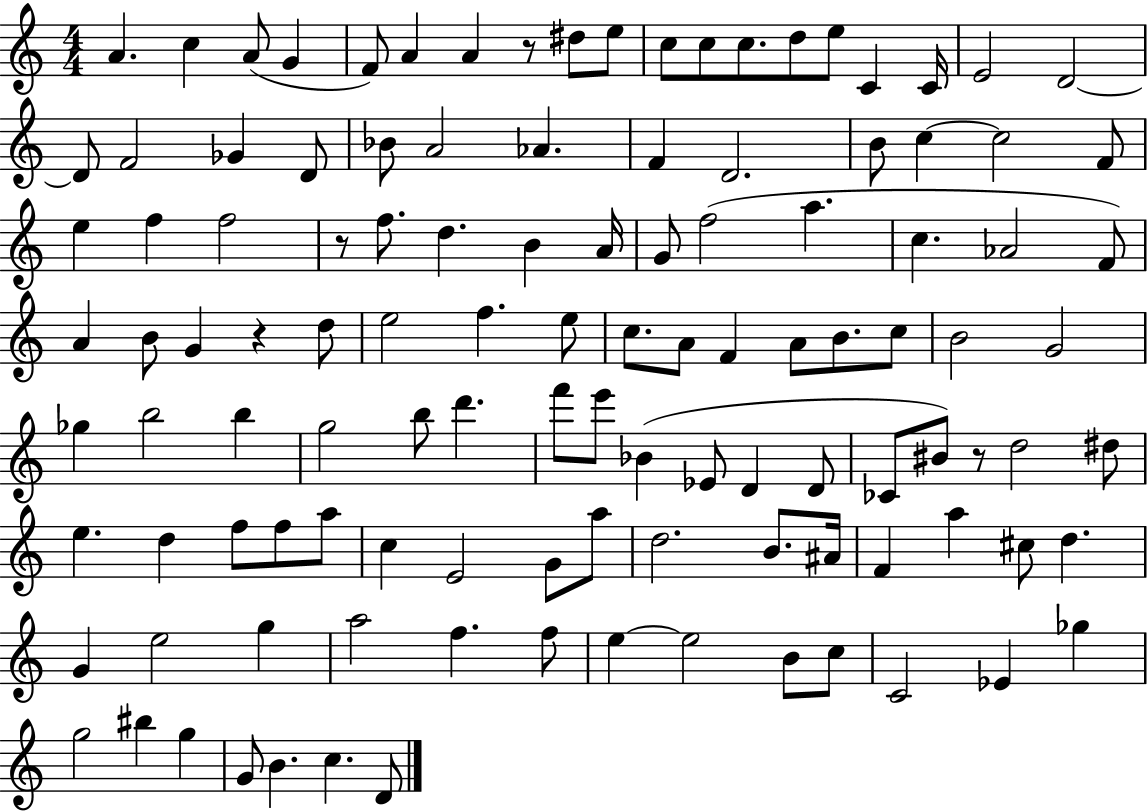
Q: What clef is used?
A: treble